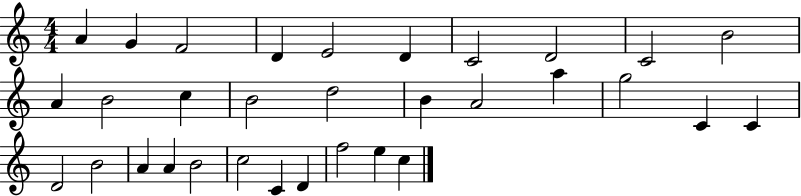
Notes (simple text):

A4/q G4/q F4/h D4/q E4/h D4/q C4/h D4/h C4/h B4/h A4/q B4/h C5/q B4/h D5/h B4/q A4/h A5/q G5/h C4/q C4/q D4/h B4/h A4/q A4/q B4/h C5/h C4/q D4/q F5/h E5/q C5/q